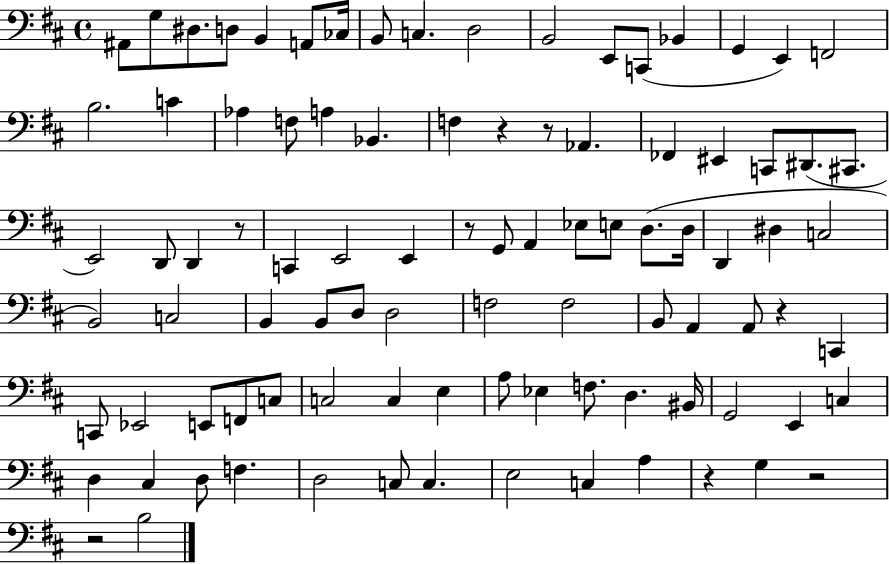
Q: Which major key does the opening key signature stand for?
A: D major